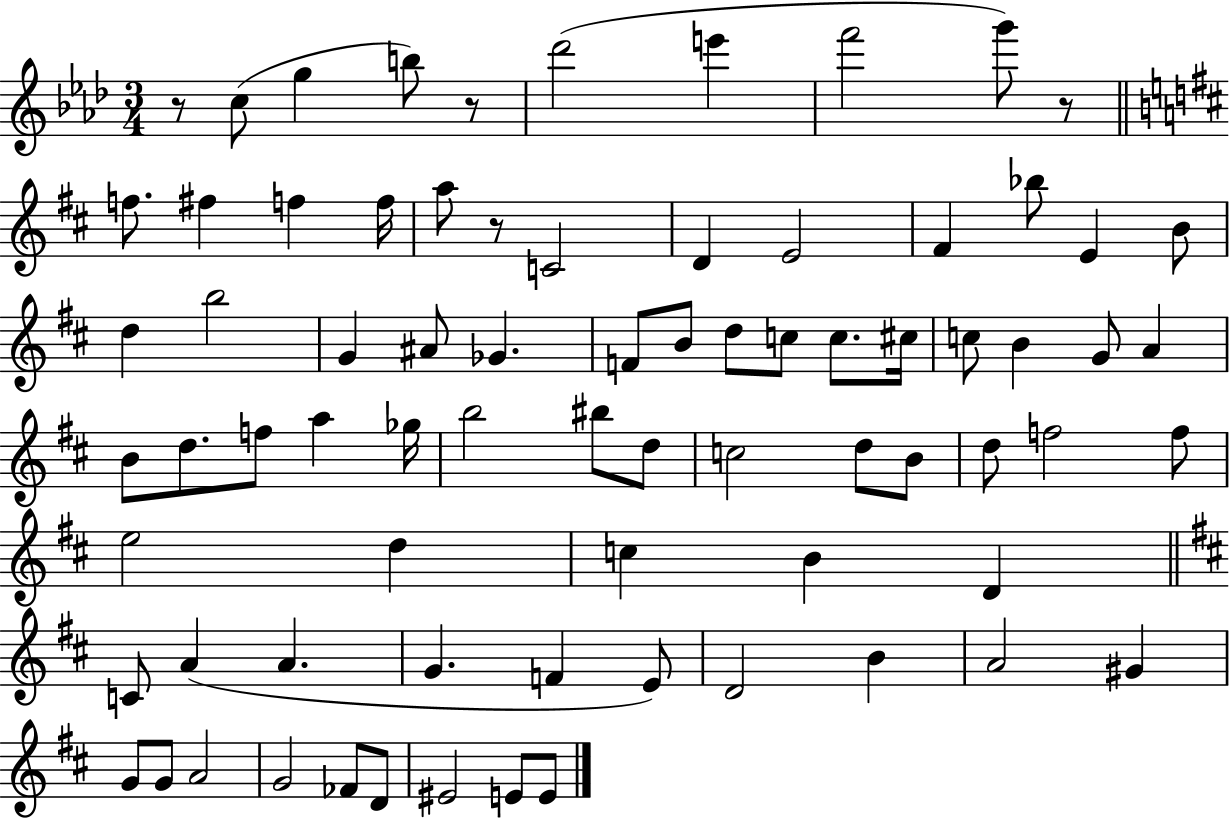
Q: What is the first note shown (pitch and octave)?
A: C5